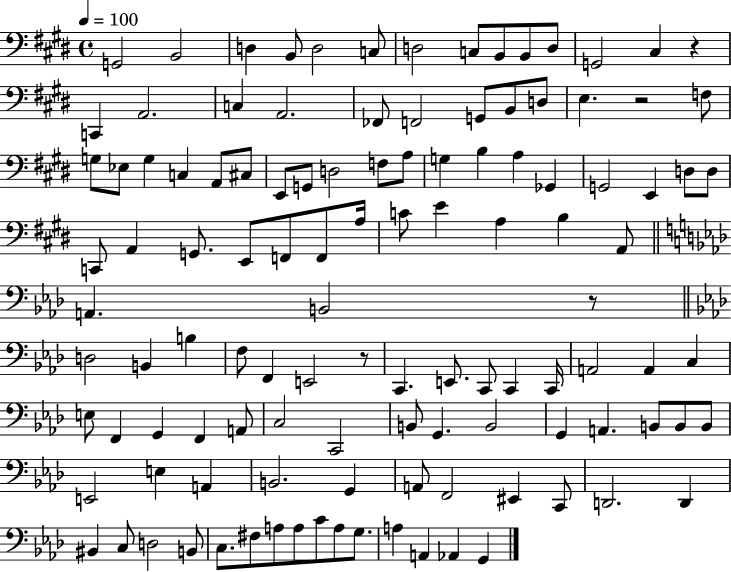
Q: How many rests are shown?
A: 4